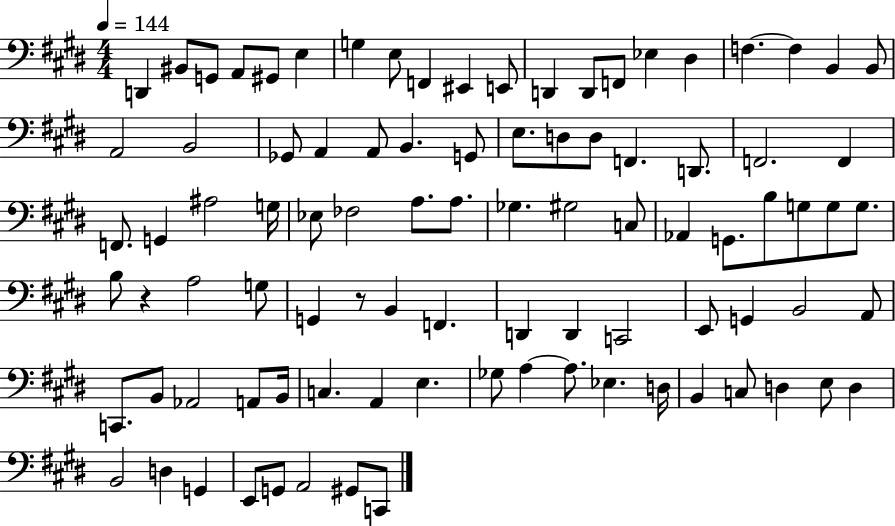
X:1
T:
M:4/4
L:1/8
Q:1/4=144
K:E clef=bass
=D,,2 ^B,, =G,, A,, ^G,, E,2 | =G,2 E, =F,,2 ^E,,2 =E,, | =D,,2 =D,, =F,, _E,2 ^D,2 | =F,3- =F,2 B,,2 B,, |
A,,4 B,,4 | _G,, A,,2 A,, B,,3 =G,, | E,3/2 =D, =D, =F,,3 =D,,3/2 | =F,,6 =F,,2 |
=F,,3/2 =G,,2 ^A,4 =G,/2 | _E, _F,4 A,3/2 A,3/2 | _G,3 ^G,4 =C, | _A,,2 =G,,3/2 B, =G, =G, =G,3/2 |
B, z2 A,4 =G, | =G,,2 z B,,2 =F,,3 | =D,,2 =D,,2 =C,,4 | E,, =G,,2 B,,4 A,, |
=C,,3/2 B,, _A,,4 =A,, B,,/2 | =C,3 A,,2 E,3 | _G, A,2- A,3/2 _E,3 =D,/2 | B,,2 =C, =D,2 E, =D,2 |
B,,4 =D,2 =G,,2 | E,, =G,, A,,4 ^G,, =C,, |]